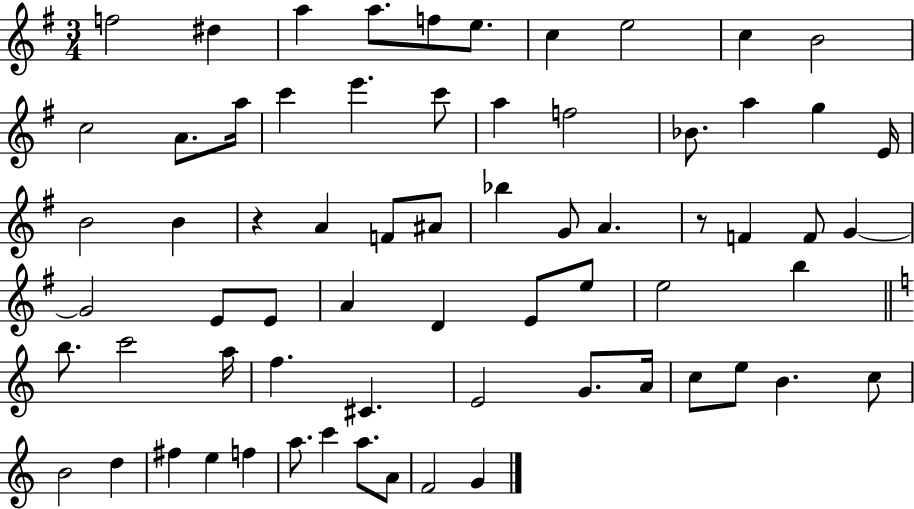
X:1
T:
M:3/4
L:1/8
K:G
=f4 ^d2 | a2 a3/2 =f e3/2 | c2 e4 | c2 B4 |
c4 A3/2 a/2 | c'2 e'3 c' | a2 =f4 | _B3/2 a2 g2 E/2 |
B4 B2 | z2 A2 =F ^A | _b2 G A3 | z =F2 =F G2- |
G4 E E | A2 D2 E e | e4 b2 ||
K:Am
b3/2 c'4 a/2 | f3 ^C3 | E4 G3/2 A/2 | c e B3 c |
B4 d2 | ^f2 e2 =f2 | a3/2 c'2 a3/2 A | F4 G2 |]